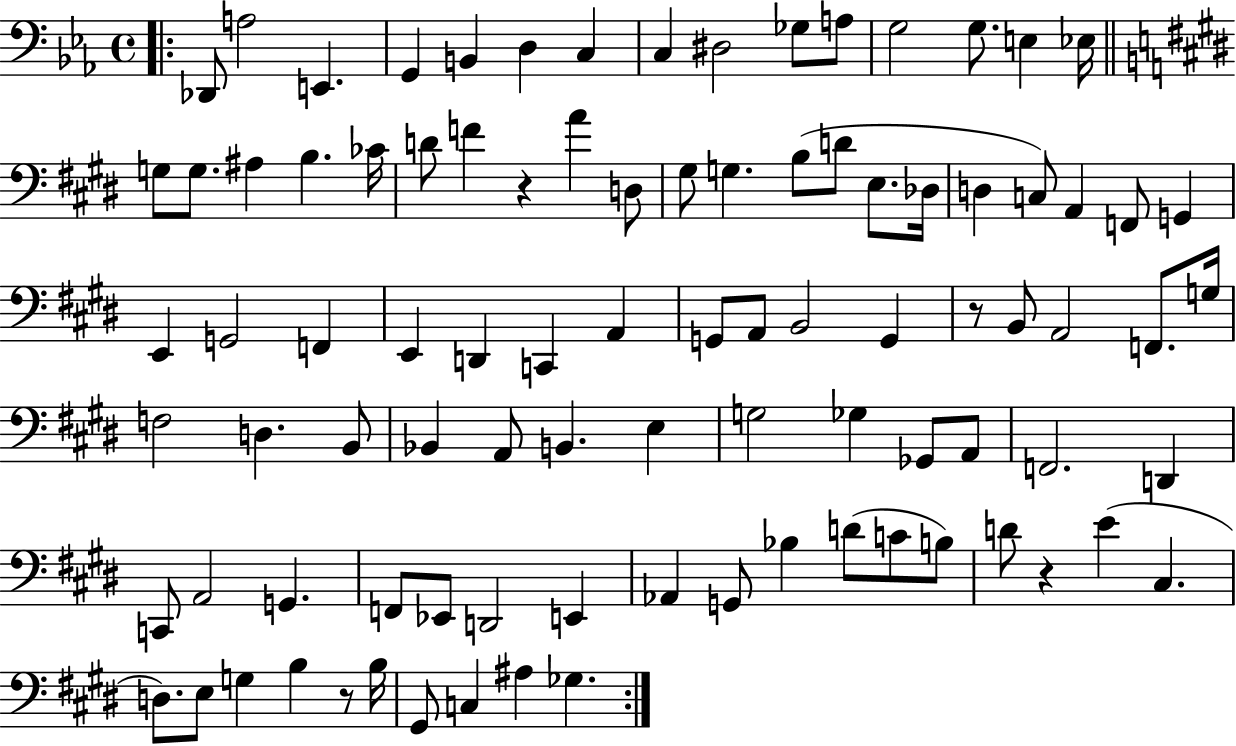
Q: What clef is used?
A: bass